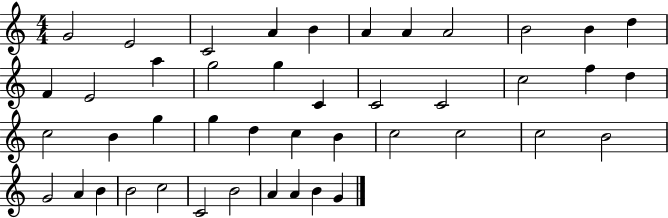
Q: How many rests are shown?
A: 0